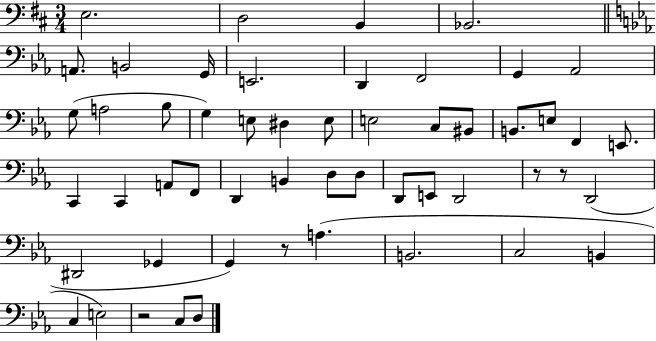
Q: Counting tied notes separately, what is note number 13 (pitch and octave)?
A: G3